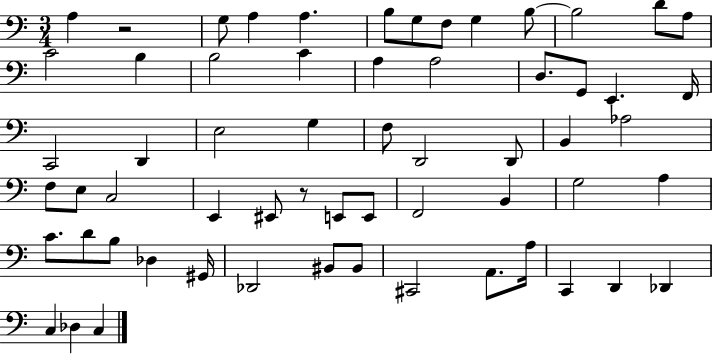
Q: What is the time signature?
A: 3/4